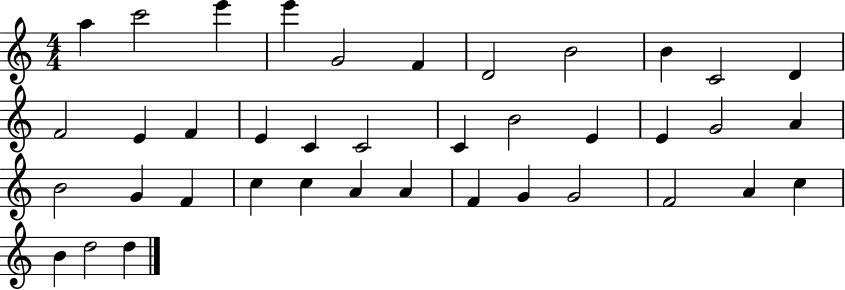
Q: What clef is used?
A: treble